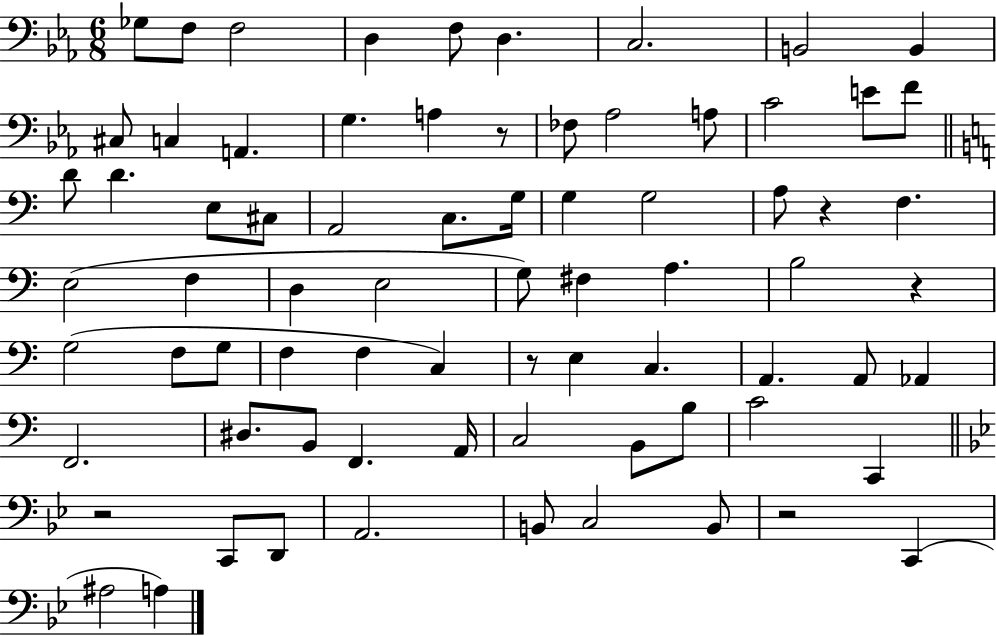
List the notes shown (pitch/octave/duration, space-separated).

Gb3/e F3/e F3/h D3/q F3/e D3/q. C3/h. B2/h B2/q C#3/e C3/q A2/q. G3/q. A3/q R/e Fb3/e Ab3/h A3/e C4/h E4/e F4/e D4/e D4/q. E3/e C#3/e A2/h C3/e. G3/s G3/q G3/h A3/e R/q F3/q. E3/h F3/q D3/q E3/h G3/e F#3/q A3/q. B3/h R/q G3/h F3/e G3/e F3/q F3/q C3/q R/e E3/q C3/q. A2/q. A2/e Ab2/q F2/h. D#3/e. B2/e F2/q. A2/s C3/h B2/e B3/e C4/h C2/q R/h C2/e D2/e A2/h. B2/e C3/h B2/e R/h C2/q A#3/h A3/q